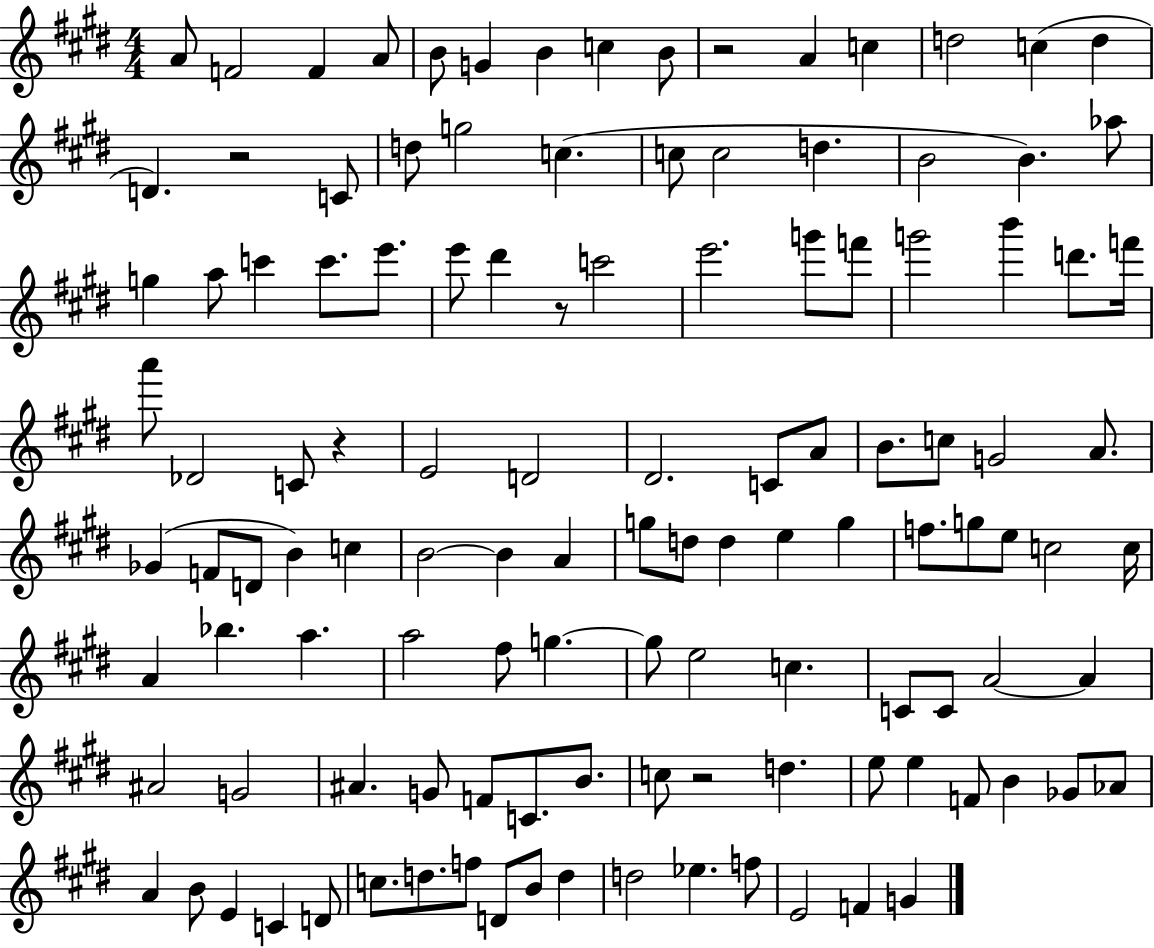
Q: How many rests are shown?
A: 5